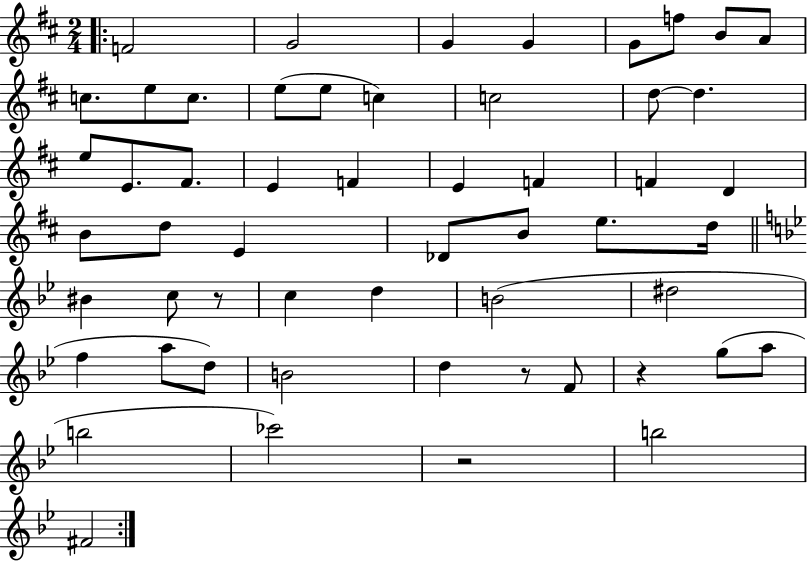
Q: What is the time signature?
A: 2/4